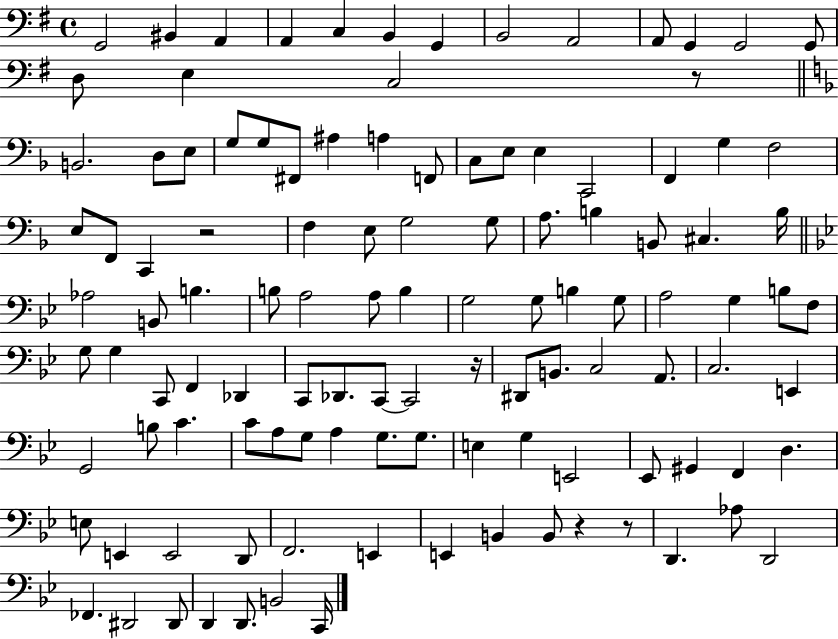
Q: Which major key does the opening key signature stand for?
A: G major